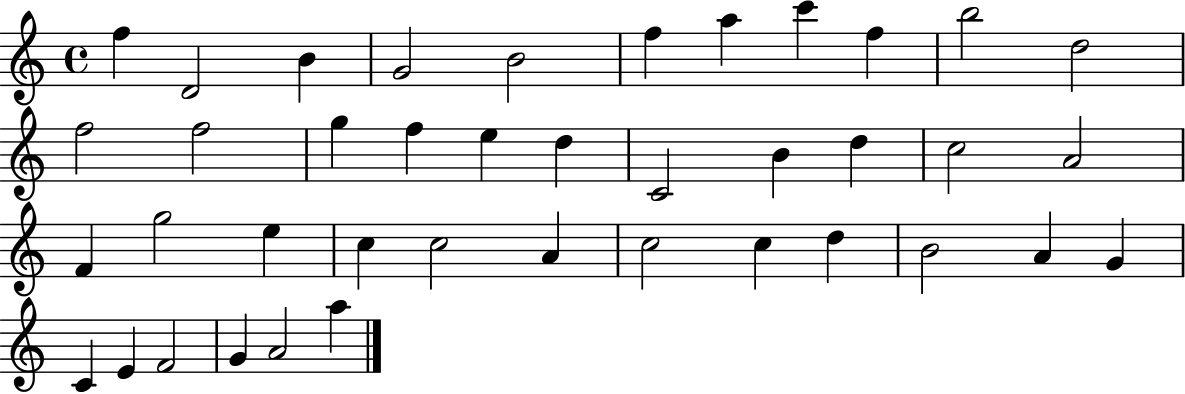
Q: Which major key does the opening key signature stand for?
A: C major